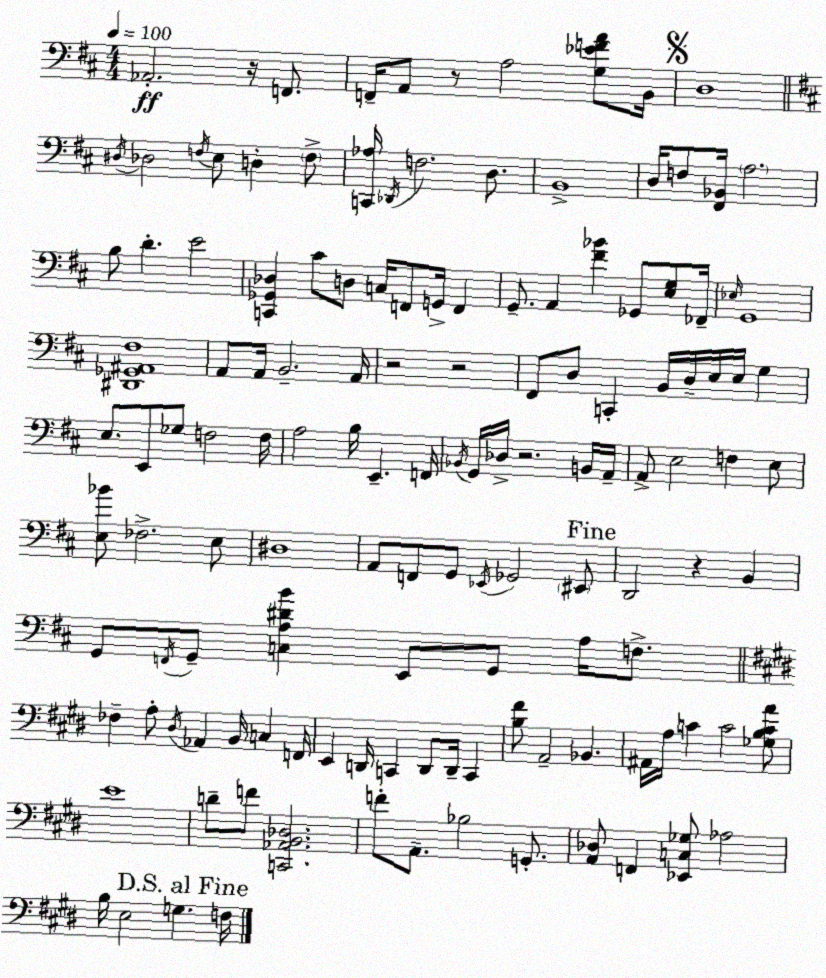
X:1
T:
M:4/4
L:1/8
Q:1/4=100
K:D clef=bass
!ff!._A,,6 z/2 =F,,3/2 | !tenuto!=F,,/2 A,, z A,4 [G,_E=FA] B,,/2 !segno!| D,8 ||
K:Bm clef=bass
{/^D,/2} _D,4 {/=F,/2} E, .=D,2 !accent!=F, | [=C,,_A,]/2 {/_D,,/2} =F,6 =D,3/2 | !accent!B,,8 | D,/2 =F, [^F,,_B,,]/2 A,6 |
B, .D3 E4 | [=C,,_G,,_D,]2 ^C =D, =C,/2 =F,, !accent!=G,,/2 =F,,2 | !tenuto!G,,3/2 A,,2 [F_B]2 _G,, [E,=G,] !tenuto!_F,,/2 | {_E,/2} G,,8 |
[^D,,_G,,^A,,F,]8 | A,, A,,/2 !tenuto!B,,6 A,,/2 | z4 z4 | F,, D, .=C,,2 B,,/2 !tenuto!D,/2 E,/2 E,/2 G,2 |
E,3/2 E,, _G, =F,4 =F,/2 | A,4 B,/2 !tenuto!E,,3 =F,,/2 | {/_B,,/2} G,,/2 !accent!_D,/2 z6 =B,,/2 !tenuto!A,,/2 | !accent!A,, E,4 =F,2 E, |
[E,_B] !accent!_F,6 E, | ^D,8 | A,, =F,, G,, {/_E,,/2} _G,,4 ^E,, "^Fine"| D,,4 z2 B,,2 |
G,, {/=F,,/2} !tenuto!G,, [=C,A,^DB]2 E,, G,, A,/2 !accent!=F,3/2 ||
K:E clef=bass
!tenuto!_F,2 .A, {/D,/2} _A,,2 B,,/2 =C,2 =F,,/2 | E,,2 =D,,/2 =C,,2 =D,, !tenuto!=D,,/2 =C,,2 | [B,F] !tenuto!A,,4 _B,,3 | ^A,,/2 =A,/2 =C2 =C4 [_G,B,=C=A] |
E8 | !tenuto!=D =F [=C,,_A,,B,,_D,]6 | .=F !tenuto!A,,3/2 _B,4 .=G,,3/2 | [A,,_D,] =F,,2 [_E,,=C,_G,] _A,4 |
B,/2 E,4 =G,3 =F,/2 "^D.S. al Fine"|]